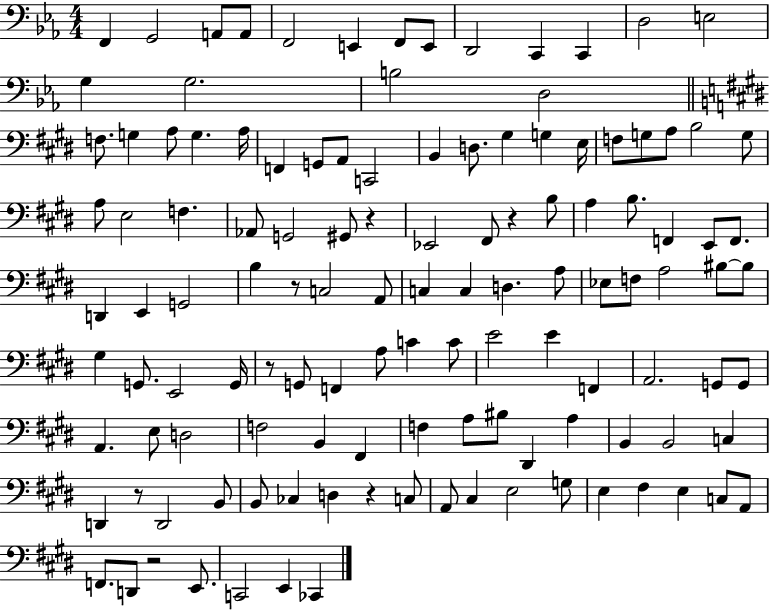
{
  \clef bass
  \numericTimeSignature
  \time 4/4
  \key ees \major
  f,4 g,2 a,8 a,8 | f,2 e,4 f,8 e,8 | d,2 c,4 c,4 | d2 e2 | \break g4 g2. | b2 d2 | \bar "||" \break \key e \major f8. g4 a8 g4. a16 | f,4 g,8 a,8 c,2 | b,4 d8. gis4 g4 e16 | f8 g8 a8 b2 g8 | \break a8 e2 f4. | aes,8 g,2 gis,8 r4 | ees,2 fis,8 r4 b8 | a4 b8. f,4 e,8 f,8. | \break d,4 e,4 g,2 | b4 r8 c2 a,8 | c4 c4 d4. a8 | ees8 f8 a2 bis8~ bis8 | \break gis4 g,8. e,2 g,16 | r8 g,8 f,4 a8 c'4 c'8 | e'2 e'4 f,4 | a,2. g,8 g,8 | \break a,4. e8 d2 | f2 b,4 fis,4 | f4 a8 bis8 dis,4 a4 | b,4 b,2 c4 | \break d,4 r8 d,2 b,8 | b,8 ces4 d4 r4 c8 | a,8 cis4 e2 g8 | e4 fis4 e4 c8 a,8 | \break f,8. d,8 r2 e,8. | c,2 e,4 ces,4 | \bar "|."
}